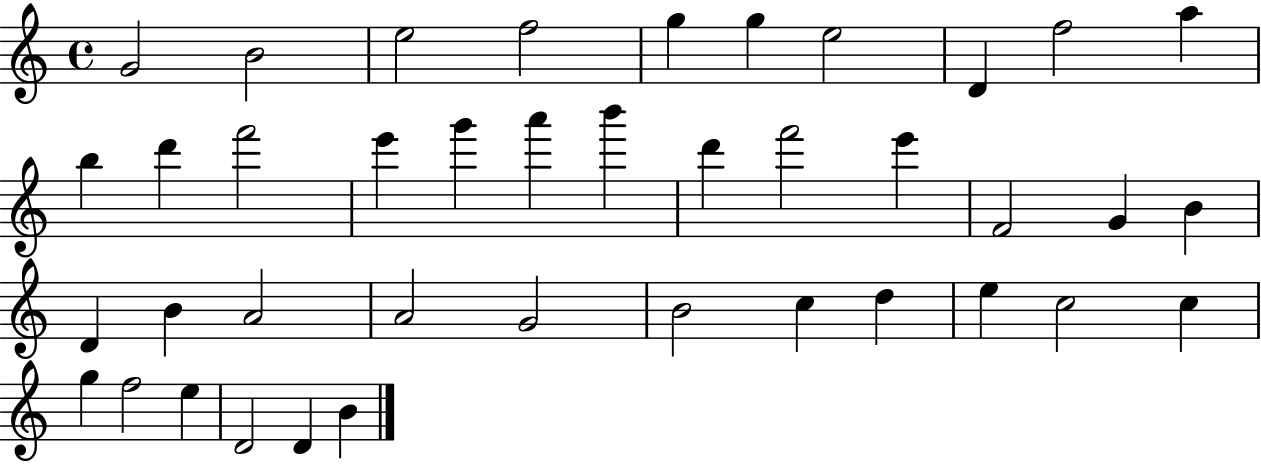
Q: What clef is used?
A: treble